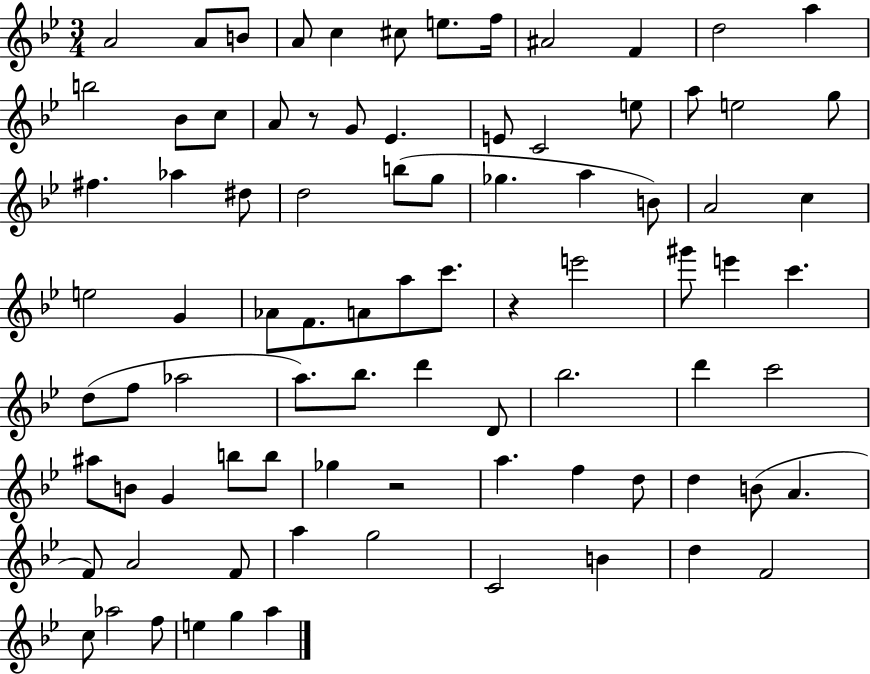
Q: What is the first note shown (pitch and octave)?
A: A4